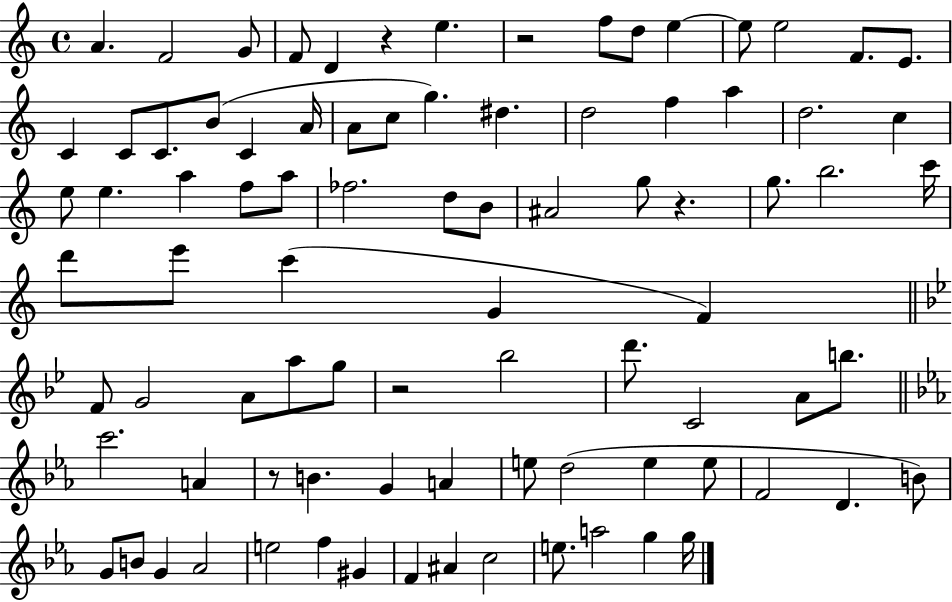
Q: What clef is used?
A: treble